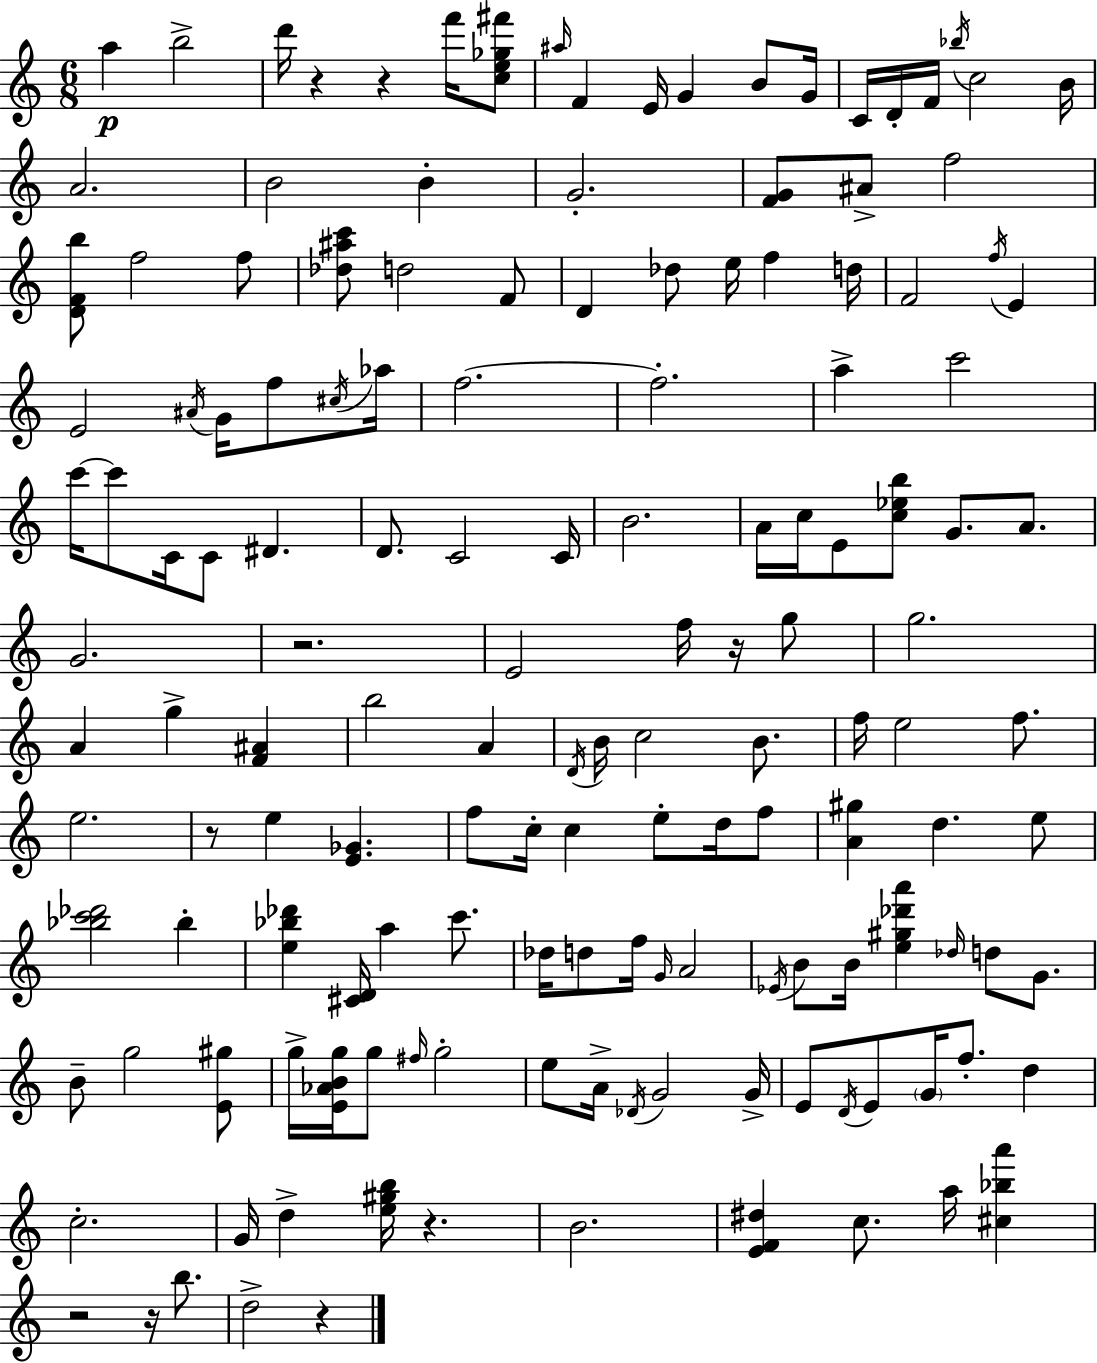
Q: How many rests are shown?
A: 9